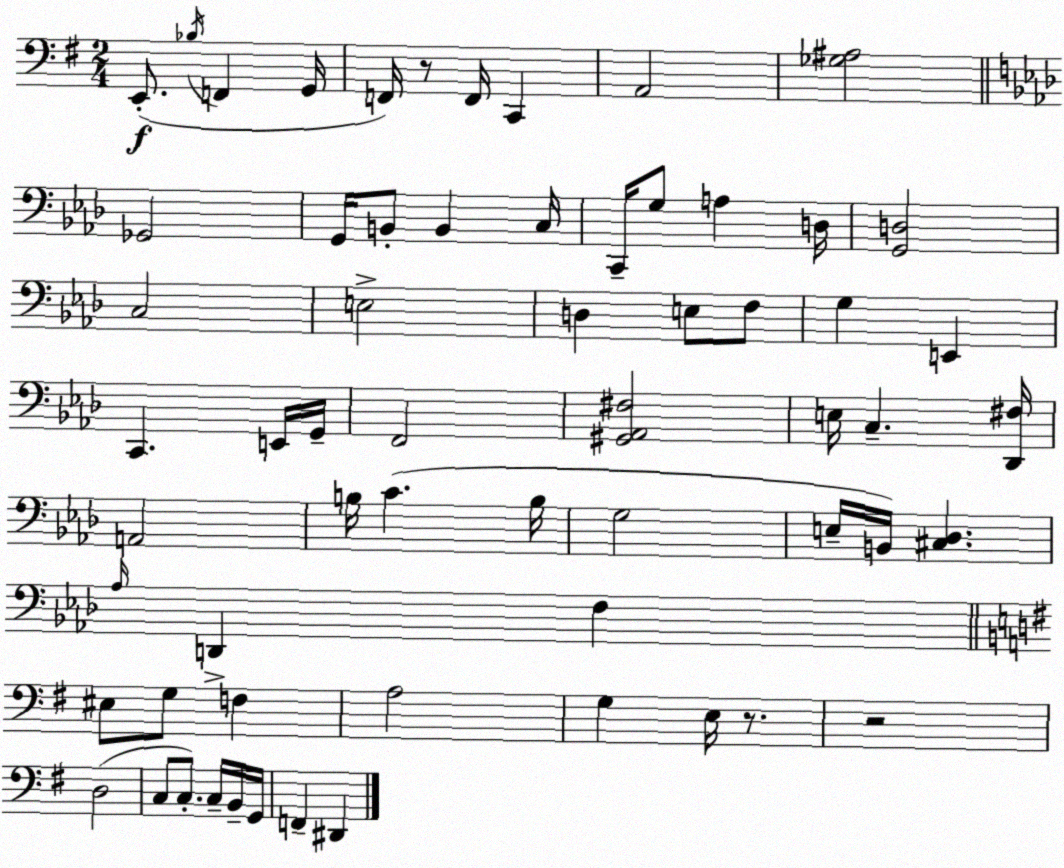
X:1
T:
M:2/4
L:1/8
K:Em clef=bass
(!f!.E,,3/2 {/_B,/2} =F,,2 G,,/2 | =F,,/2) z =F,,/2 C,,2 | A,,4 | [_G,^A,]4 ||
K:Fm clef=bass
_G,,4 | G,,/2 .=B,, =B,,2 C,/2 | !tenuto!C,,/2 G, =A,2 =D,/2 | [G,,=D,]4 |
C,4 | !accent!=E,4 | =D,2 =E, F, | G,2 =E,,2 |
C,,3 =E,,/2 !tenuto!G,,/2 | F,,4 | [^G,,A,,^F,]4 | =E,/2 !tenuto!C,3 [D,,^F,]/2 |
=A,,4 | =B,/2 (C3 =B,/2 | G,4 | !tenuto!=E,/2 =B,,/2) [^C,D,]3 |
{A,/2} !accent!=D,,2 F,2 ||
K:G clef=bass
^E, G, =F,2 | A,4 | G,2 E,/2 z3/2 | z4 |
(D,4 | C, .C,3/2) !tenuto!C,/2 !tenuto!B,,/2 G,,/2 | !tenuto!=F,,2 ^D,,2 |]